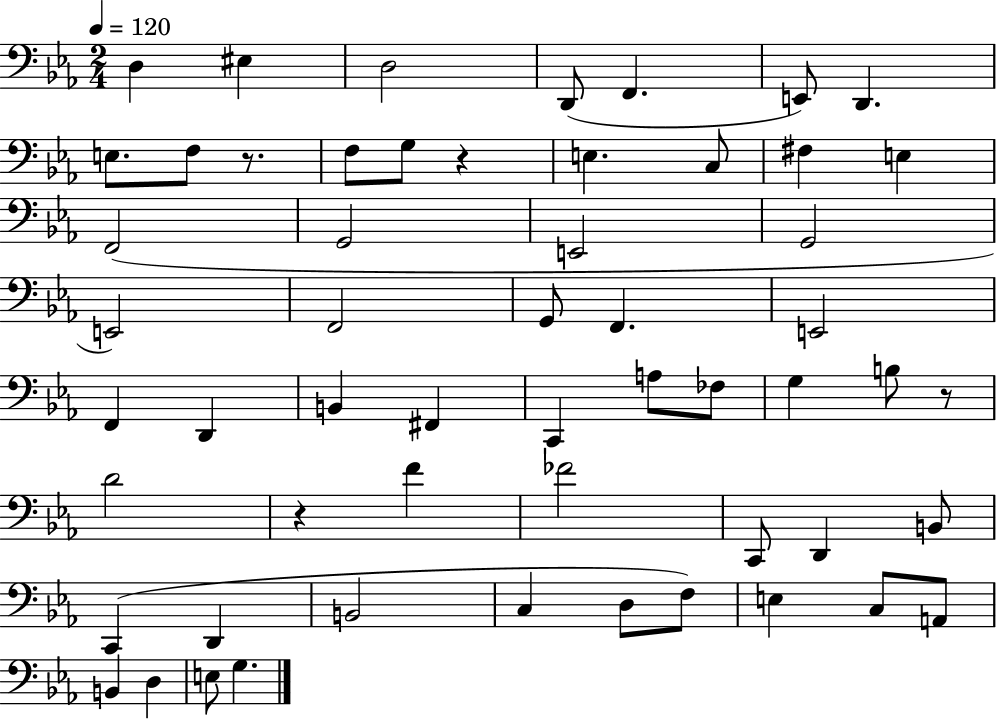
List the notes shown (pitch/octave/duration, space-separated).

D3/q E#3/q D3/h D2/e F2/q. E2/e D2/q. E3/e. F3/e R/e. F3/e G3/e R/q E3/q. C3/e F#3/q E3/q F2/h G2/h E2/h G2/h E2/h F2/h G2/e F2/q. E2/h F2/q D2/q B2/q F#2/q C2/q A3/e Fb3/e G3/q B3/e R/e D4/h R/q F4/q Fb4/h C2/e D2/q B2/e C2/q D2/q B2/h C3/q D3/e F3/e E3/q C3/e A2/e B2/q D3/q E3/e G3/q.